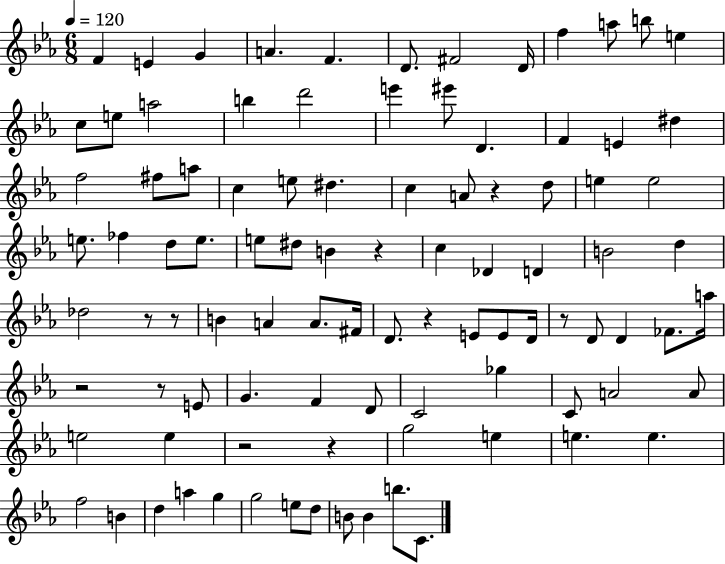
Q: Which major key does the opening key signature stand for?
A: Eb major